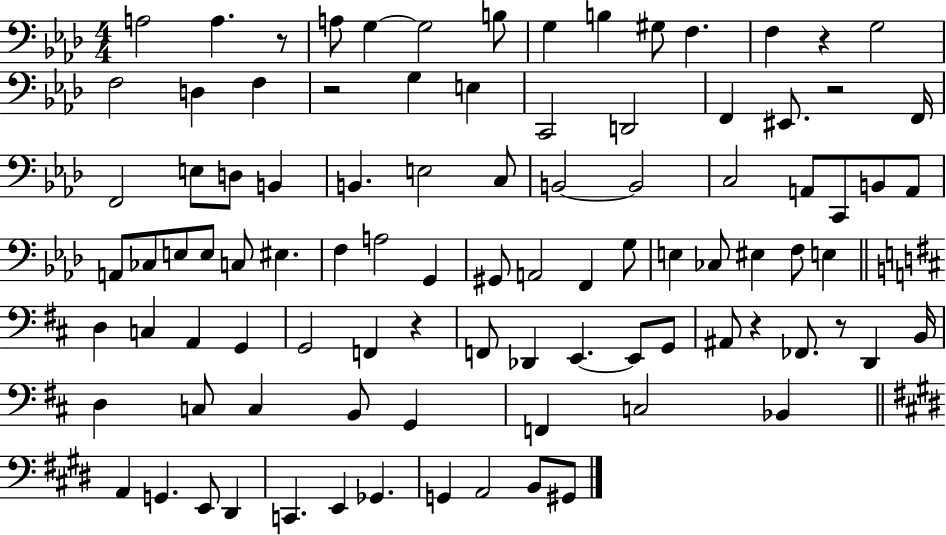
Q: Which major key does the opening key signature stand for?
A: Ab major